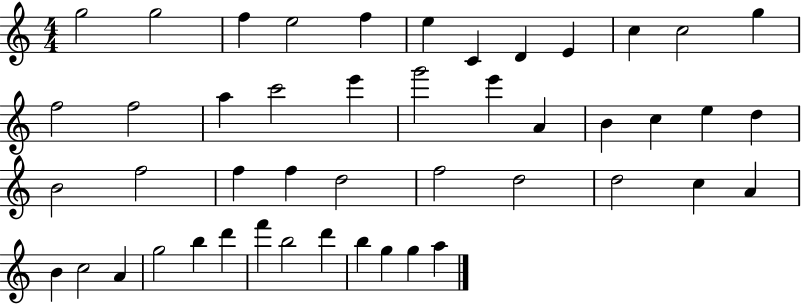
X:1
T:
M:4/4
L:1/8
K:C
g4 g4 | f2 e4 f2 | e2 C2 D2 E2 | c2 c4 g2 |
f4 f4 | a2 c'4 e'2 | g'4 e'2 A2 | B2 c2 e2 d2 |
B4 f4 | f2 f2 d4 | f4 d4 | d4 c2 A2 |
B2 c4 A2 | g4 b2 d'2 | f'2 b4 d'2 | b2 g2 g2 a2 |]